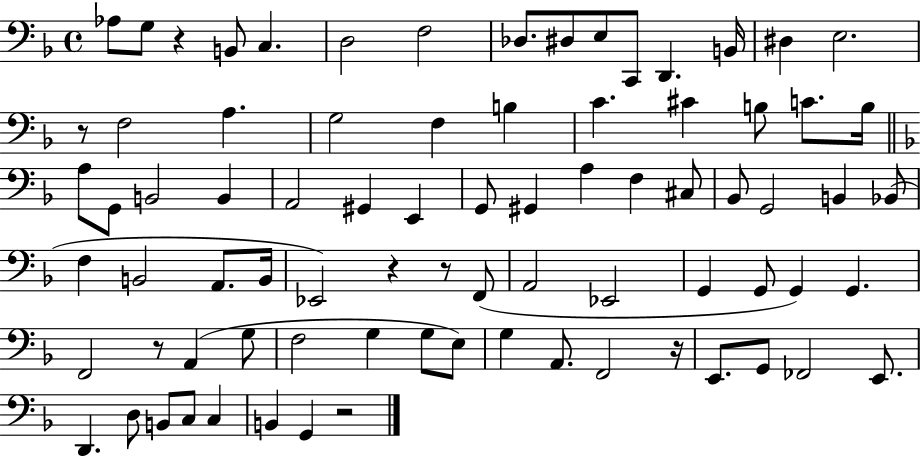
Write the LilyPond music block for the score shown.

{
  \clef bass
  \time 4/4
  \defaultTimeSignature
  \key f \major
  aes8 g8 r4 b,8 c4. | d2 f2 | des8. dis8 e8 c,8 d,4. b,16 | dis4 e2. | \break r8 f2 a4. | g2 f4 b4 | c'4. cis'4 b8 c'8. b16 | \bar "||" \break \key d \minor a8 g,8 b,2 b,4 | a,2 gis,4 e,4 | g,8 gis,4 a4 f4 cis8 | bes,8 g,2 b,4 bes,8( | \break f4 b,2 a,8. b,16 | ees,2) r4 r8 f,8( | a,2 ees,2 | g,4 g,8 g,4) g,4. | \break f,2 r8 a,4( g8 | f2 g4 g8 e8) | g4 a,8. f,2 r16 | e,8. g,8 fes,2 e,8. | \break d,4. d8 b,8 c8 c4 | b,4 g,4 r2 | \bar "|."
}